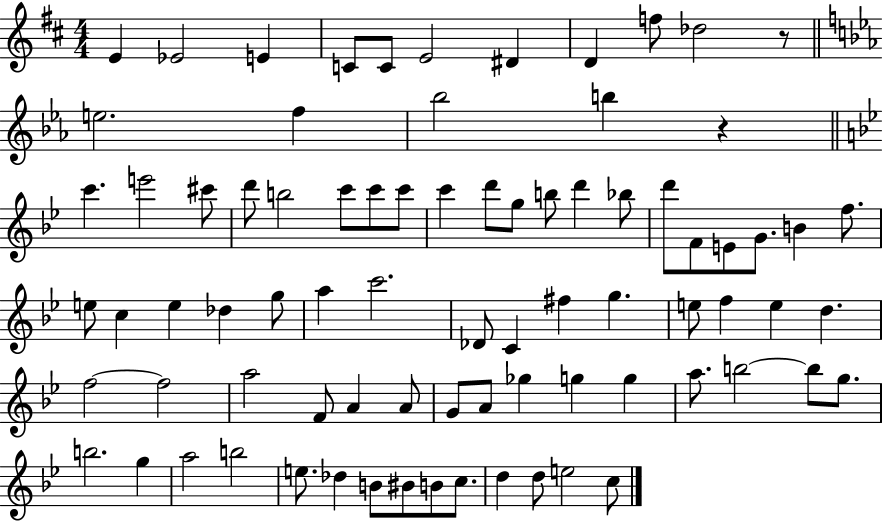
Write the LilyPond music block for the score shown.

{
  \clef treble
  \numericTimeSignature
  \time 4/4
  \key d \major
  e'4 ees'2 e'4 | c'8 c'8 e'2 dis'4 | d'4 f''8 des''2 r8 | \bar "||" \break \key c \minor e''2. f''4 | bes''2 b''4 r4 | \bar "||" \break \key g \minor c'''4. e'''2 cis'''8 | d'''8 b''2 c'''8 c'''8 c'''8 | c'''4 d'''8 g''8 b''8 d'''4 bes''8 | d'''8 f'8 e'8 g'8. b'4 f''8. | \break e''8 c''4 e''4 des''4 g''8 | a''4 c'''2. | des'8 c'4 fis''4 g''4. | e''8 f''4 e''4 d''4. | \break f''2~ f''2 | a''2 f'8 a'4 a'8 | g'8 a'8 ges''4 g''4 g''4 | a''8. b''2~ b''8 g''8. | \break b''2. g''4 | a''2 b''2 | e''8. des''4 b'8 bis'8 b'8 c''8. | d''4 d''8 e''2 c''8 | \break \bar "|."
}